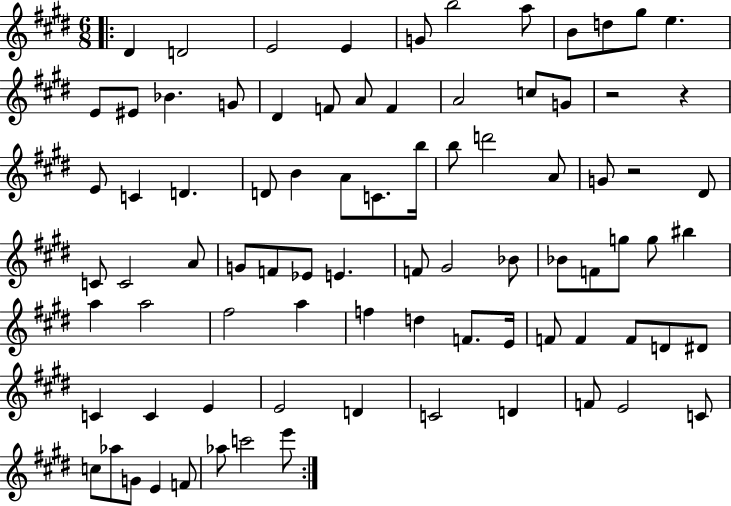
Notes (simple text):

D#4/q D4/h E4/h E4/q G4/e B5/h A5/e B4/e D5/e G#5/e E5/q. E4/e E#4/e Bb4/q. G4/e D#4/q F4/e A4/e F4/q A4/h C5/e G4/e R/h R/q E4/e C4/q D4/q. D4/e B4/q A4/e C4/e. B5/s B5/e D6/h A4/e G4/e R/h D#4/e C4/e C4/h A4/e G4/e F4/e Eb4/e E4/q. F4/e G#4/h Bb4/e Bb4/e F4/e G5/e G5/e B#5/q A5/q A5/h F#5/h A5/q F5/q D5/q F4/e. E4/s F4/e F4/q F4/e D4/e D#4/e C4/q C4/q E4/q E4/h D4/q C4/h D4/q F4/e E4/h C4/e C5/e Ab5/e G4/e E4/q F4/e Ab5/e C6/h E6/e